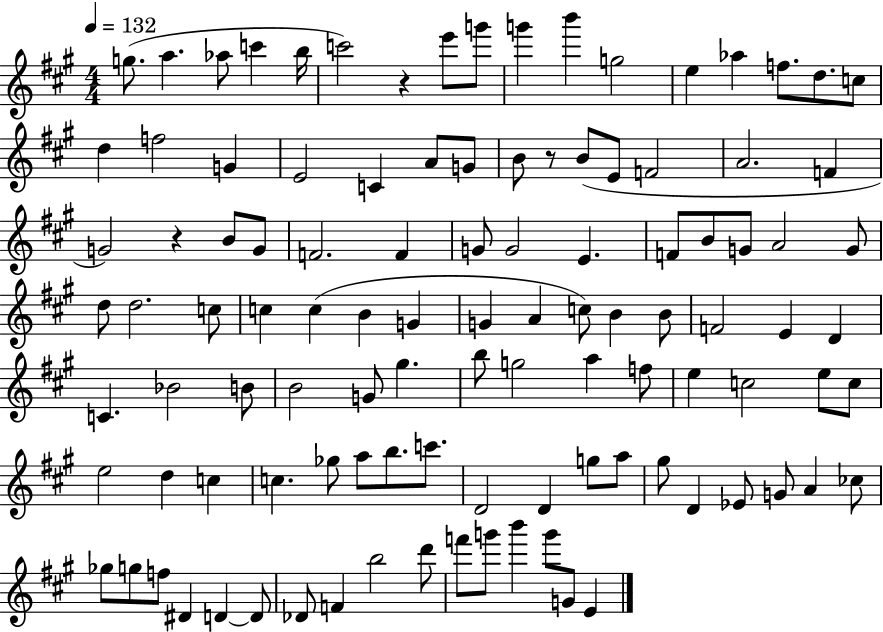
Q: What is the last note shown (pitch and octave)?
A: E4